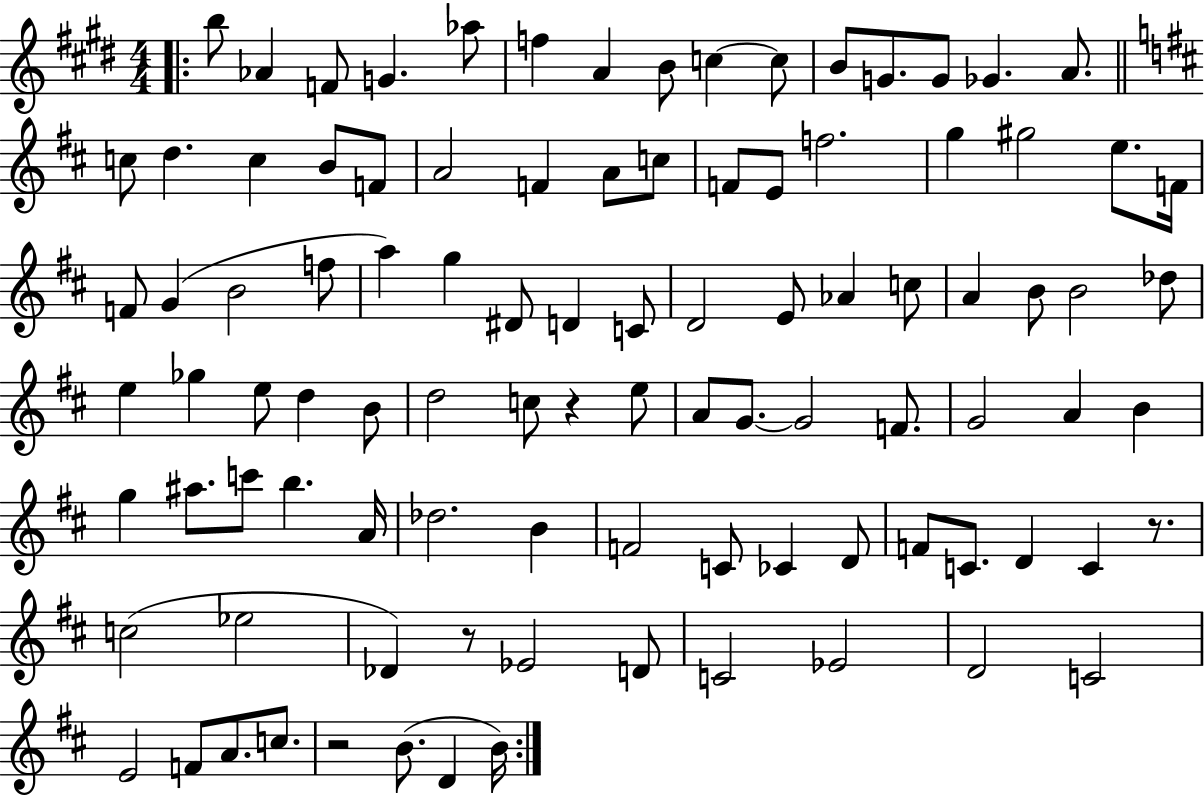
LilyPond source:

{
  \clef treble
  \numericTimeSignature
  \time 4/4
  \key e \major
  \repeat volta 2 { \bar ".|:" b''8 aes'4 f'8 g'4. aes''8 | f''4 a'4 b'8 c''4~ c''8 | b'8 g'8. g'8 ges'4. a'8. | \bar "||" \break \key d \major c''8 d''4. c''4 b'8 f'8 | a'2 f'4 a'8 c''8 | f'8 e'8 f''2. | g''4 gis''2 e''8. f'16 | \break f'8 g'4( b'2 f''8 | a''4) g''4 dis'8 d'4 c'8 | d'2 e'8 aes'4 c''8 | a'4 b'8 b'2 des''8 | \break e''4 ges''4 e''8 d''4 b'8 | d''2 c''8 r4 e''8 | a'8 g'8.~ g'2 f'8. | g'2 a'4 b'4 | \break g''4 ais''8. c'''8 b''4. a'16 | des''2. b'4 | f'2 c'8 ces'4 d'8 | f'8 c'8. d'4 c'4 r8. | \break c''2( ees''2 | des'4) r8 ees'2 d'8 | c'2 ees'2 | d'2 c'2 | \break e'2 f'8 a'8. c''8. | r2 b'8.( d'4 b'16) | }
}